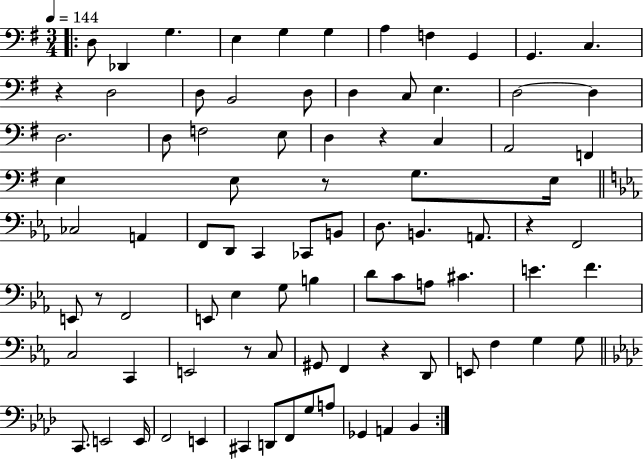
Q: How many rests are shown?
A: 7